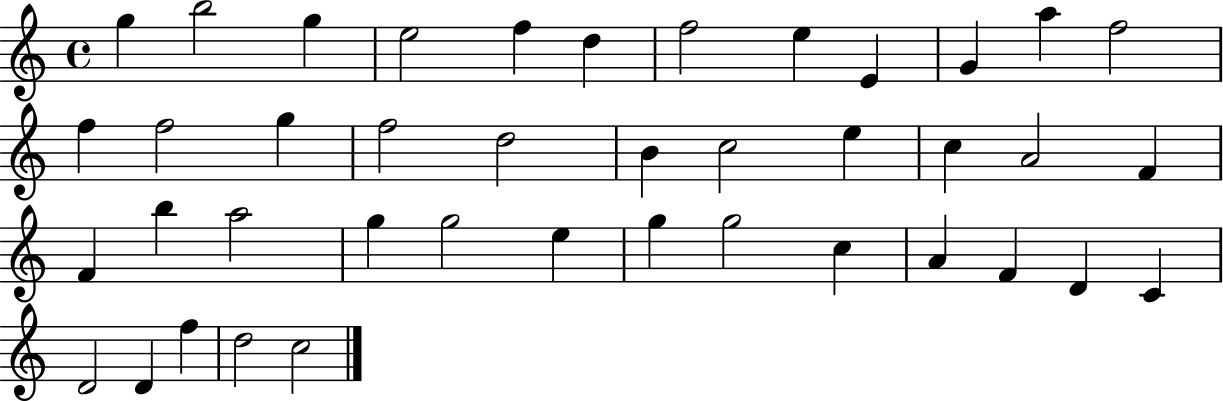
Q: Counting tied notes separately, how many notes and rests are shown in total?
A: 41